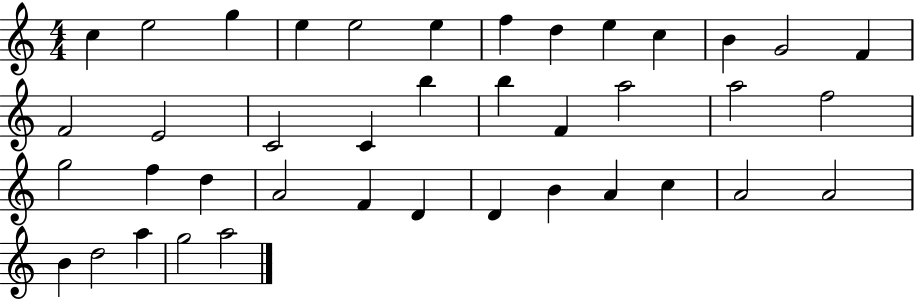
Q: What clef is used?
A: treble